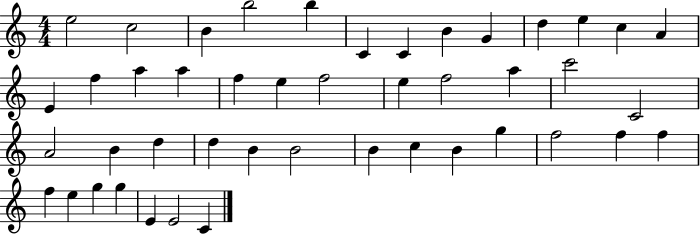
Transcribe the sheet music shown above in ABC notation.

X:1
T:
M:4/4
L:1/8
K:C
e4 c4 | B2 b4 b2 | C2 C2 B2 G2 | d2 e2 c2 A2 |
E2 f2 a2 a2 | f2 e2 f4 | e2 f4 a2 | c'4 C4 |
A4 B2 d2 | d2 B2 B4 | B2 c2 B2 g2 | f4 f2 f2 |
f2 e2 g2 g2 | E2 E4 C2 |]